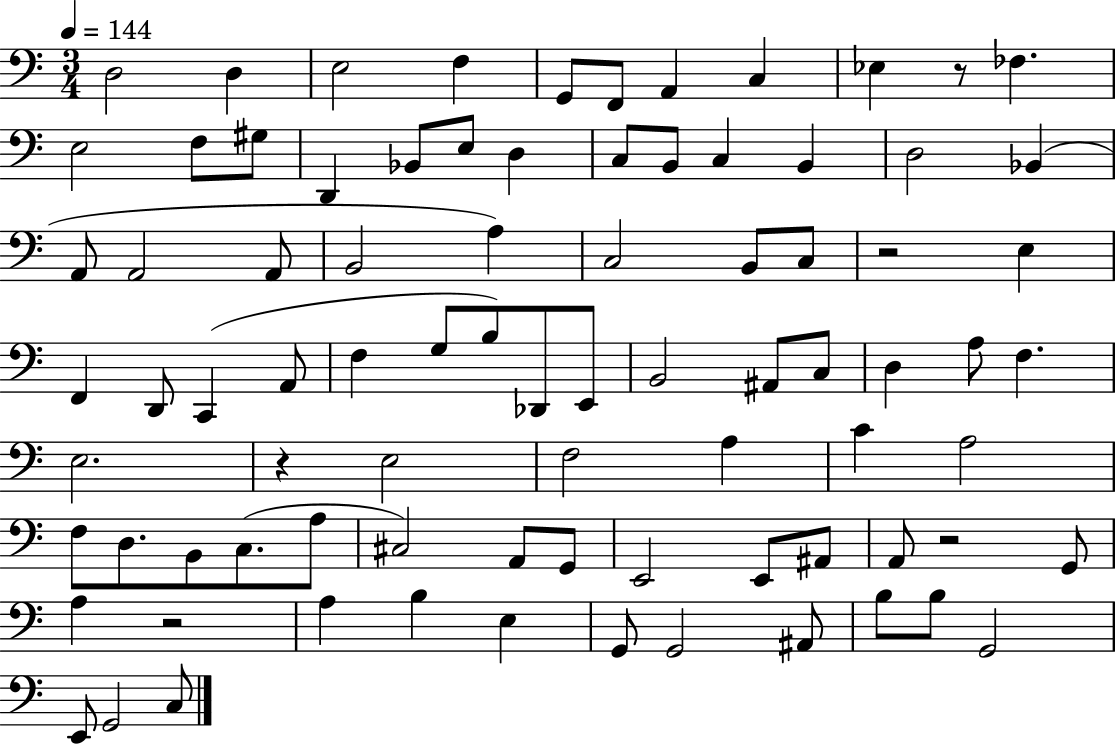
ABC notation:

X:1
T:
M:3/4
L:1/8
Q:1/4=144
K:C clef=bass
D,4 D,2 | E,4 F,2 | G,, F,, A,,2 C,2 | _E,2 z _F,3 |
E,4 F, ^G, | D,,2 _B,, E, D,2 | C, B,, C,2 B,,2 | D,4 (_B,,2 |
A,, A,,4 A,, | B,,4 A,2) | C,4 B,, C, | z4 E,2 |
F,,2 D,, (C,,2 A,, | F,2 G, B,) _D,, E,, | B,,4 ^A,, C, | D,2 A, F,3 |
E,6 | z2 E,4 | F,4 A,2 | C2 A,4 |
F, D,3/2 B,, (C,3/2 A, | ^C,4) A,, G,, | E,,4 E,, ^A,, | A,, z4 G,, |
A,2 z4 | A,2 B,2 E,2 | G,, G,,4 ^A,, | B, B, G,,4 |
E,, G,,4 C, |]